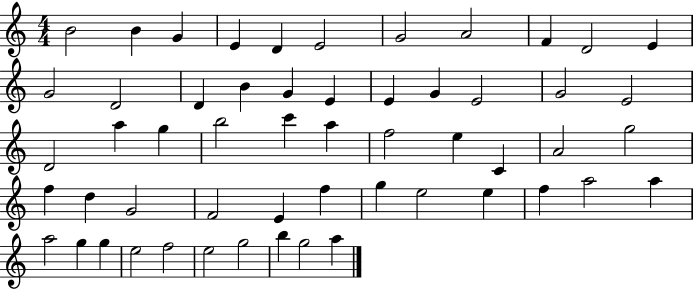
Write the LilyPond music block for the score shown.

{
  \clef treble
  \numericTimeSignature
  \time 4/4
  \key c \major
  b'2 b'4 g'4 | e'4 d'4 e'2 | g'2 a'2 | f'4 d'2 e'4 | \break g'2 d'2 | d'4 b'4 g'4 e'4 | e'4 g'4 e'2 | g'2 e'2 | \break d'2 a''4 g''4 | b''2 c'''4 a''4 | f''2 e''4 c'4 | a'2 g''2 | \break f''4 d''4 g'2 | f'2 e'4 f''4 | g''4 e''2 e''4 | f''4 a''2 a''4 | \break a''2 g''4 g''4 | e''2 f''2 | e''2 g''2 | b''4 g''2 a''4 | \break \bar "|."
}